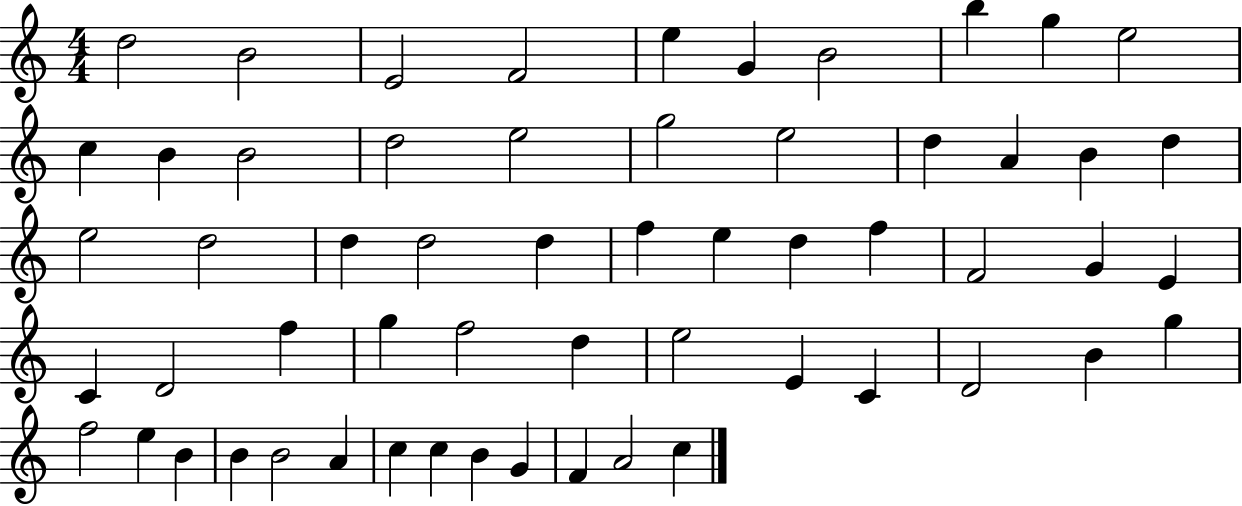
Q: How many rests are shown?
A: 0